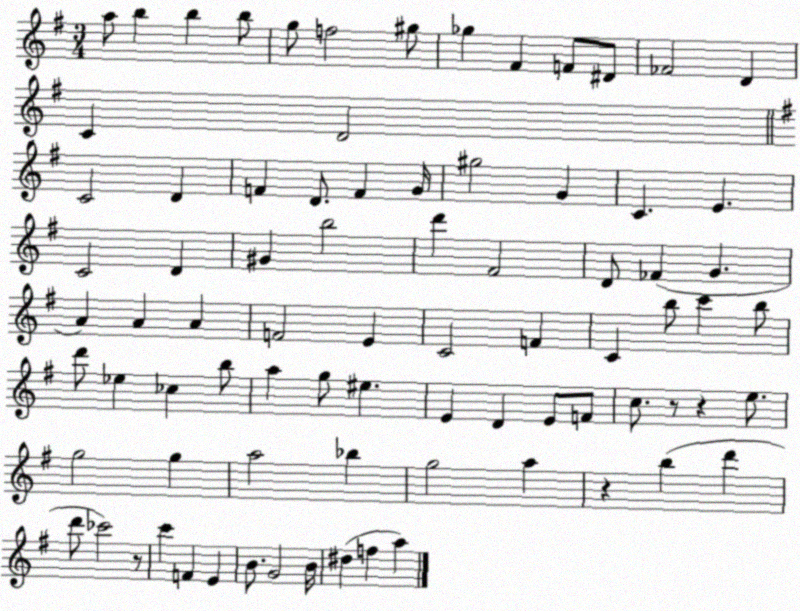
X:1
T:
M:3/4
L:1/8
K:G
a b2 b2 b | g =f4 ^g | _g2 F2 =F ^D | _F4 D2 |
C2 D4 ||
K:Em
C4 D2 | =F2 D3/2 =F2 G/2 | ^g4 =G2 | C3 E3 |
C4 D2 | ^G2 b4 | d'2 F4 | D (_F2 G3 |
A2) A2 A2 | =F4 E2 | C4 =F2 | C2 b c'2 b |
d' _e2 _c2 b | a2 g ^e3 | E2 D2 E =F | c3/2 z z2 e3/2 |
g4 g2 | a4 _b2 | g4 a2 | z2 (b2 d'2 |
d' _c'4) z | c'2 =F2 E2 | B3/2 G4 B/2 | (^d2 =f2 a2) |]